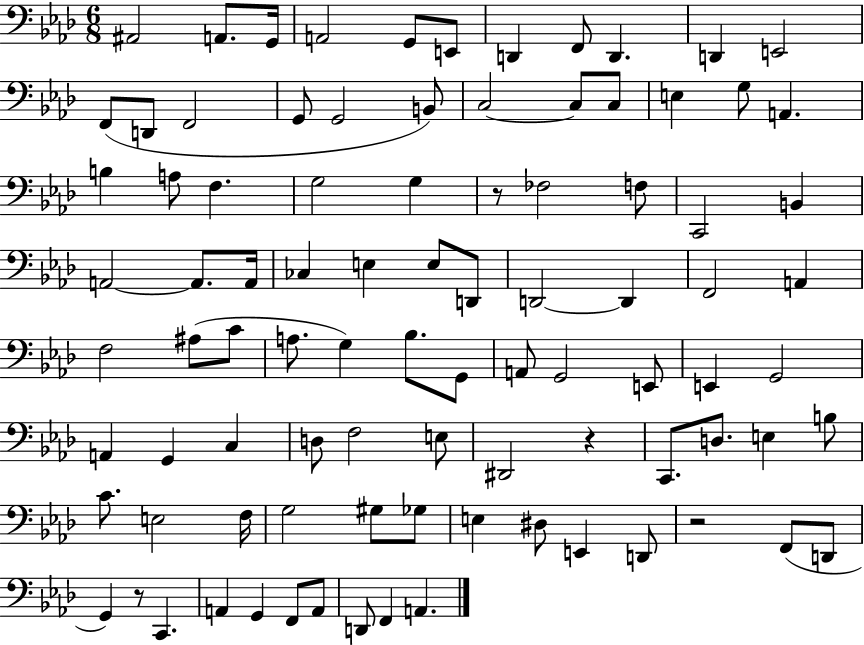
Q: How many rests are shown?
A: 4